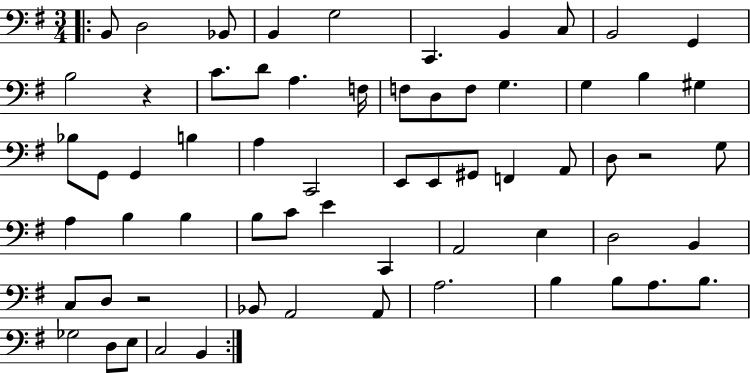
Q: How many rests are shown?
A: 3